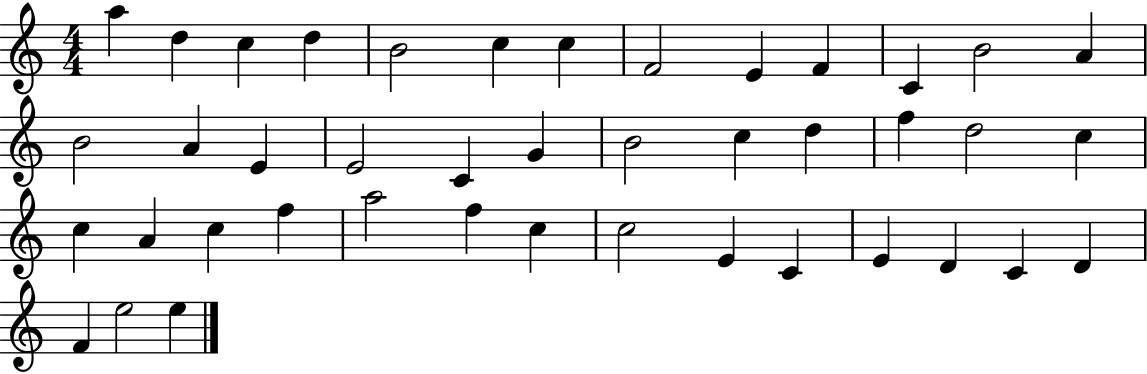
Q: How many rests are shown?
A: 0